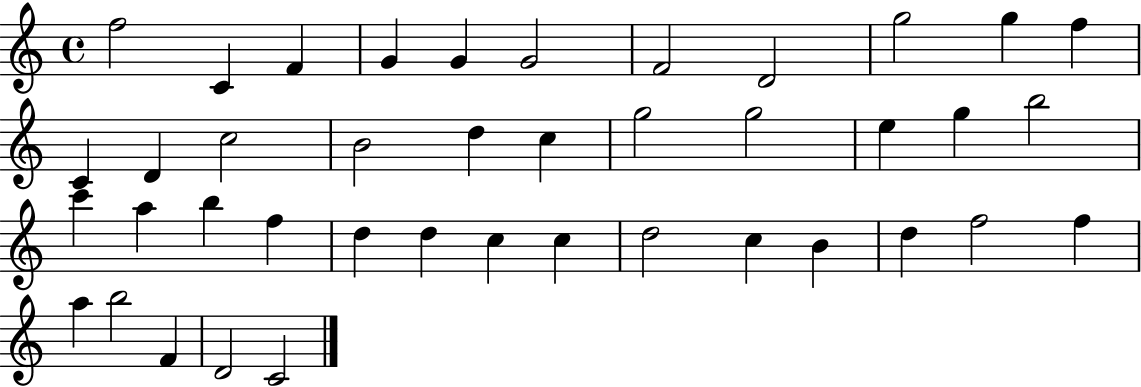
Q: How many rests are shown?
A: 0